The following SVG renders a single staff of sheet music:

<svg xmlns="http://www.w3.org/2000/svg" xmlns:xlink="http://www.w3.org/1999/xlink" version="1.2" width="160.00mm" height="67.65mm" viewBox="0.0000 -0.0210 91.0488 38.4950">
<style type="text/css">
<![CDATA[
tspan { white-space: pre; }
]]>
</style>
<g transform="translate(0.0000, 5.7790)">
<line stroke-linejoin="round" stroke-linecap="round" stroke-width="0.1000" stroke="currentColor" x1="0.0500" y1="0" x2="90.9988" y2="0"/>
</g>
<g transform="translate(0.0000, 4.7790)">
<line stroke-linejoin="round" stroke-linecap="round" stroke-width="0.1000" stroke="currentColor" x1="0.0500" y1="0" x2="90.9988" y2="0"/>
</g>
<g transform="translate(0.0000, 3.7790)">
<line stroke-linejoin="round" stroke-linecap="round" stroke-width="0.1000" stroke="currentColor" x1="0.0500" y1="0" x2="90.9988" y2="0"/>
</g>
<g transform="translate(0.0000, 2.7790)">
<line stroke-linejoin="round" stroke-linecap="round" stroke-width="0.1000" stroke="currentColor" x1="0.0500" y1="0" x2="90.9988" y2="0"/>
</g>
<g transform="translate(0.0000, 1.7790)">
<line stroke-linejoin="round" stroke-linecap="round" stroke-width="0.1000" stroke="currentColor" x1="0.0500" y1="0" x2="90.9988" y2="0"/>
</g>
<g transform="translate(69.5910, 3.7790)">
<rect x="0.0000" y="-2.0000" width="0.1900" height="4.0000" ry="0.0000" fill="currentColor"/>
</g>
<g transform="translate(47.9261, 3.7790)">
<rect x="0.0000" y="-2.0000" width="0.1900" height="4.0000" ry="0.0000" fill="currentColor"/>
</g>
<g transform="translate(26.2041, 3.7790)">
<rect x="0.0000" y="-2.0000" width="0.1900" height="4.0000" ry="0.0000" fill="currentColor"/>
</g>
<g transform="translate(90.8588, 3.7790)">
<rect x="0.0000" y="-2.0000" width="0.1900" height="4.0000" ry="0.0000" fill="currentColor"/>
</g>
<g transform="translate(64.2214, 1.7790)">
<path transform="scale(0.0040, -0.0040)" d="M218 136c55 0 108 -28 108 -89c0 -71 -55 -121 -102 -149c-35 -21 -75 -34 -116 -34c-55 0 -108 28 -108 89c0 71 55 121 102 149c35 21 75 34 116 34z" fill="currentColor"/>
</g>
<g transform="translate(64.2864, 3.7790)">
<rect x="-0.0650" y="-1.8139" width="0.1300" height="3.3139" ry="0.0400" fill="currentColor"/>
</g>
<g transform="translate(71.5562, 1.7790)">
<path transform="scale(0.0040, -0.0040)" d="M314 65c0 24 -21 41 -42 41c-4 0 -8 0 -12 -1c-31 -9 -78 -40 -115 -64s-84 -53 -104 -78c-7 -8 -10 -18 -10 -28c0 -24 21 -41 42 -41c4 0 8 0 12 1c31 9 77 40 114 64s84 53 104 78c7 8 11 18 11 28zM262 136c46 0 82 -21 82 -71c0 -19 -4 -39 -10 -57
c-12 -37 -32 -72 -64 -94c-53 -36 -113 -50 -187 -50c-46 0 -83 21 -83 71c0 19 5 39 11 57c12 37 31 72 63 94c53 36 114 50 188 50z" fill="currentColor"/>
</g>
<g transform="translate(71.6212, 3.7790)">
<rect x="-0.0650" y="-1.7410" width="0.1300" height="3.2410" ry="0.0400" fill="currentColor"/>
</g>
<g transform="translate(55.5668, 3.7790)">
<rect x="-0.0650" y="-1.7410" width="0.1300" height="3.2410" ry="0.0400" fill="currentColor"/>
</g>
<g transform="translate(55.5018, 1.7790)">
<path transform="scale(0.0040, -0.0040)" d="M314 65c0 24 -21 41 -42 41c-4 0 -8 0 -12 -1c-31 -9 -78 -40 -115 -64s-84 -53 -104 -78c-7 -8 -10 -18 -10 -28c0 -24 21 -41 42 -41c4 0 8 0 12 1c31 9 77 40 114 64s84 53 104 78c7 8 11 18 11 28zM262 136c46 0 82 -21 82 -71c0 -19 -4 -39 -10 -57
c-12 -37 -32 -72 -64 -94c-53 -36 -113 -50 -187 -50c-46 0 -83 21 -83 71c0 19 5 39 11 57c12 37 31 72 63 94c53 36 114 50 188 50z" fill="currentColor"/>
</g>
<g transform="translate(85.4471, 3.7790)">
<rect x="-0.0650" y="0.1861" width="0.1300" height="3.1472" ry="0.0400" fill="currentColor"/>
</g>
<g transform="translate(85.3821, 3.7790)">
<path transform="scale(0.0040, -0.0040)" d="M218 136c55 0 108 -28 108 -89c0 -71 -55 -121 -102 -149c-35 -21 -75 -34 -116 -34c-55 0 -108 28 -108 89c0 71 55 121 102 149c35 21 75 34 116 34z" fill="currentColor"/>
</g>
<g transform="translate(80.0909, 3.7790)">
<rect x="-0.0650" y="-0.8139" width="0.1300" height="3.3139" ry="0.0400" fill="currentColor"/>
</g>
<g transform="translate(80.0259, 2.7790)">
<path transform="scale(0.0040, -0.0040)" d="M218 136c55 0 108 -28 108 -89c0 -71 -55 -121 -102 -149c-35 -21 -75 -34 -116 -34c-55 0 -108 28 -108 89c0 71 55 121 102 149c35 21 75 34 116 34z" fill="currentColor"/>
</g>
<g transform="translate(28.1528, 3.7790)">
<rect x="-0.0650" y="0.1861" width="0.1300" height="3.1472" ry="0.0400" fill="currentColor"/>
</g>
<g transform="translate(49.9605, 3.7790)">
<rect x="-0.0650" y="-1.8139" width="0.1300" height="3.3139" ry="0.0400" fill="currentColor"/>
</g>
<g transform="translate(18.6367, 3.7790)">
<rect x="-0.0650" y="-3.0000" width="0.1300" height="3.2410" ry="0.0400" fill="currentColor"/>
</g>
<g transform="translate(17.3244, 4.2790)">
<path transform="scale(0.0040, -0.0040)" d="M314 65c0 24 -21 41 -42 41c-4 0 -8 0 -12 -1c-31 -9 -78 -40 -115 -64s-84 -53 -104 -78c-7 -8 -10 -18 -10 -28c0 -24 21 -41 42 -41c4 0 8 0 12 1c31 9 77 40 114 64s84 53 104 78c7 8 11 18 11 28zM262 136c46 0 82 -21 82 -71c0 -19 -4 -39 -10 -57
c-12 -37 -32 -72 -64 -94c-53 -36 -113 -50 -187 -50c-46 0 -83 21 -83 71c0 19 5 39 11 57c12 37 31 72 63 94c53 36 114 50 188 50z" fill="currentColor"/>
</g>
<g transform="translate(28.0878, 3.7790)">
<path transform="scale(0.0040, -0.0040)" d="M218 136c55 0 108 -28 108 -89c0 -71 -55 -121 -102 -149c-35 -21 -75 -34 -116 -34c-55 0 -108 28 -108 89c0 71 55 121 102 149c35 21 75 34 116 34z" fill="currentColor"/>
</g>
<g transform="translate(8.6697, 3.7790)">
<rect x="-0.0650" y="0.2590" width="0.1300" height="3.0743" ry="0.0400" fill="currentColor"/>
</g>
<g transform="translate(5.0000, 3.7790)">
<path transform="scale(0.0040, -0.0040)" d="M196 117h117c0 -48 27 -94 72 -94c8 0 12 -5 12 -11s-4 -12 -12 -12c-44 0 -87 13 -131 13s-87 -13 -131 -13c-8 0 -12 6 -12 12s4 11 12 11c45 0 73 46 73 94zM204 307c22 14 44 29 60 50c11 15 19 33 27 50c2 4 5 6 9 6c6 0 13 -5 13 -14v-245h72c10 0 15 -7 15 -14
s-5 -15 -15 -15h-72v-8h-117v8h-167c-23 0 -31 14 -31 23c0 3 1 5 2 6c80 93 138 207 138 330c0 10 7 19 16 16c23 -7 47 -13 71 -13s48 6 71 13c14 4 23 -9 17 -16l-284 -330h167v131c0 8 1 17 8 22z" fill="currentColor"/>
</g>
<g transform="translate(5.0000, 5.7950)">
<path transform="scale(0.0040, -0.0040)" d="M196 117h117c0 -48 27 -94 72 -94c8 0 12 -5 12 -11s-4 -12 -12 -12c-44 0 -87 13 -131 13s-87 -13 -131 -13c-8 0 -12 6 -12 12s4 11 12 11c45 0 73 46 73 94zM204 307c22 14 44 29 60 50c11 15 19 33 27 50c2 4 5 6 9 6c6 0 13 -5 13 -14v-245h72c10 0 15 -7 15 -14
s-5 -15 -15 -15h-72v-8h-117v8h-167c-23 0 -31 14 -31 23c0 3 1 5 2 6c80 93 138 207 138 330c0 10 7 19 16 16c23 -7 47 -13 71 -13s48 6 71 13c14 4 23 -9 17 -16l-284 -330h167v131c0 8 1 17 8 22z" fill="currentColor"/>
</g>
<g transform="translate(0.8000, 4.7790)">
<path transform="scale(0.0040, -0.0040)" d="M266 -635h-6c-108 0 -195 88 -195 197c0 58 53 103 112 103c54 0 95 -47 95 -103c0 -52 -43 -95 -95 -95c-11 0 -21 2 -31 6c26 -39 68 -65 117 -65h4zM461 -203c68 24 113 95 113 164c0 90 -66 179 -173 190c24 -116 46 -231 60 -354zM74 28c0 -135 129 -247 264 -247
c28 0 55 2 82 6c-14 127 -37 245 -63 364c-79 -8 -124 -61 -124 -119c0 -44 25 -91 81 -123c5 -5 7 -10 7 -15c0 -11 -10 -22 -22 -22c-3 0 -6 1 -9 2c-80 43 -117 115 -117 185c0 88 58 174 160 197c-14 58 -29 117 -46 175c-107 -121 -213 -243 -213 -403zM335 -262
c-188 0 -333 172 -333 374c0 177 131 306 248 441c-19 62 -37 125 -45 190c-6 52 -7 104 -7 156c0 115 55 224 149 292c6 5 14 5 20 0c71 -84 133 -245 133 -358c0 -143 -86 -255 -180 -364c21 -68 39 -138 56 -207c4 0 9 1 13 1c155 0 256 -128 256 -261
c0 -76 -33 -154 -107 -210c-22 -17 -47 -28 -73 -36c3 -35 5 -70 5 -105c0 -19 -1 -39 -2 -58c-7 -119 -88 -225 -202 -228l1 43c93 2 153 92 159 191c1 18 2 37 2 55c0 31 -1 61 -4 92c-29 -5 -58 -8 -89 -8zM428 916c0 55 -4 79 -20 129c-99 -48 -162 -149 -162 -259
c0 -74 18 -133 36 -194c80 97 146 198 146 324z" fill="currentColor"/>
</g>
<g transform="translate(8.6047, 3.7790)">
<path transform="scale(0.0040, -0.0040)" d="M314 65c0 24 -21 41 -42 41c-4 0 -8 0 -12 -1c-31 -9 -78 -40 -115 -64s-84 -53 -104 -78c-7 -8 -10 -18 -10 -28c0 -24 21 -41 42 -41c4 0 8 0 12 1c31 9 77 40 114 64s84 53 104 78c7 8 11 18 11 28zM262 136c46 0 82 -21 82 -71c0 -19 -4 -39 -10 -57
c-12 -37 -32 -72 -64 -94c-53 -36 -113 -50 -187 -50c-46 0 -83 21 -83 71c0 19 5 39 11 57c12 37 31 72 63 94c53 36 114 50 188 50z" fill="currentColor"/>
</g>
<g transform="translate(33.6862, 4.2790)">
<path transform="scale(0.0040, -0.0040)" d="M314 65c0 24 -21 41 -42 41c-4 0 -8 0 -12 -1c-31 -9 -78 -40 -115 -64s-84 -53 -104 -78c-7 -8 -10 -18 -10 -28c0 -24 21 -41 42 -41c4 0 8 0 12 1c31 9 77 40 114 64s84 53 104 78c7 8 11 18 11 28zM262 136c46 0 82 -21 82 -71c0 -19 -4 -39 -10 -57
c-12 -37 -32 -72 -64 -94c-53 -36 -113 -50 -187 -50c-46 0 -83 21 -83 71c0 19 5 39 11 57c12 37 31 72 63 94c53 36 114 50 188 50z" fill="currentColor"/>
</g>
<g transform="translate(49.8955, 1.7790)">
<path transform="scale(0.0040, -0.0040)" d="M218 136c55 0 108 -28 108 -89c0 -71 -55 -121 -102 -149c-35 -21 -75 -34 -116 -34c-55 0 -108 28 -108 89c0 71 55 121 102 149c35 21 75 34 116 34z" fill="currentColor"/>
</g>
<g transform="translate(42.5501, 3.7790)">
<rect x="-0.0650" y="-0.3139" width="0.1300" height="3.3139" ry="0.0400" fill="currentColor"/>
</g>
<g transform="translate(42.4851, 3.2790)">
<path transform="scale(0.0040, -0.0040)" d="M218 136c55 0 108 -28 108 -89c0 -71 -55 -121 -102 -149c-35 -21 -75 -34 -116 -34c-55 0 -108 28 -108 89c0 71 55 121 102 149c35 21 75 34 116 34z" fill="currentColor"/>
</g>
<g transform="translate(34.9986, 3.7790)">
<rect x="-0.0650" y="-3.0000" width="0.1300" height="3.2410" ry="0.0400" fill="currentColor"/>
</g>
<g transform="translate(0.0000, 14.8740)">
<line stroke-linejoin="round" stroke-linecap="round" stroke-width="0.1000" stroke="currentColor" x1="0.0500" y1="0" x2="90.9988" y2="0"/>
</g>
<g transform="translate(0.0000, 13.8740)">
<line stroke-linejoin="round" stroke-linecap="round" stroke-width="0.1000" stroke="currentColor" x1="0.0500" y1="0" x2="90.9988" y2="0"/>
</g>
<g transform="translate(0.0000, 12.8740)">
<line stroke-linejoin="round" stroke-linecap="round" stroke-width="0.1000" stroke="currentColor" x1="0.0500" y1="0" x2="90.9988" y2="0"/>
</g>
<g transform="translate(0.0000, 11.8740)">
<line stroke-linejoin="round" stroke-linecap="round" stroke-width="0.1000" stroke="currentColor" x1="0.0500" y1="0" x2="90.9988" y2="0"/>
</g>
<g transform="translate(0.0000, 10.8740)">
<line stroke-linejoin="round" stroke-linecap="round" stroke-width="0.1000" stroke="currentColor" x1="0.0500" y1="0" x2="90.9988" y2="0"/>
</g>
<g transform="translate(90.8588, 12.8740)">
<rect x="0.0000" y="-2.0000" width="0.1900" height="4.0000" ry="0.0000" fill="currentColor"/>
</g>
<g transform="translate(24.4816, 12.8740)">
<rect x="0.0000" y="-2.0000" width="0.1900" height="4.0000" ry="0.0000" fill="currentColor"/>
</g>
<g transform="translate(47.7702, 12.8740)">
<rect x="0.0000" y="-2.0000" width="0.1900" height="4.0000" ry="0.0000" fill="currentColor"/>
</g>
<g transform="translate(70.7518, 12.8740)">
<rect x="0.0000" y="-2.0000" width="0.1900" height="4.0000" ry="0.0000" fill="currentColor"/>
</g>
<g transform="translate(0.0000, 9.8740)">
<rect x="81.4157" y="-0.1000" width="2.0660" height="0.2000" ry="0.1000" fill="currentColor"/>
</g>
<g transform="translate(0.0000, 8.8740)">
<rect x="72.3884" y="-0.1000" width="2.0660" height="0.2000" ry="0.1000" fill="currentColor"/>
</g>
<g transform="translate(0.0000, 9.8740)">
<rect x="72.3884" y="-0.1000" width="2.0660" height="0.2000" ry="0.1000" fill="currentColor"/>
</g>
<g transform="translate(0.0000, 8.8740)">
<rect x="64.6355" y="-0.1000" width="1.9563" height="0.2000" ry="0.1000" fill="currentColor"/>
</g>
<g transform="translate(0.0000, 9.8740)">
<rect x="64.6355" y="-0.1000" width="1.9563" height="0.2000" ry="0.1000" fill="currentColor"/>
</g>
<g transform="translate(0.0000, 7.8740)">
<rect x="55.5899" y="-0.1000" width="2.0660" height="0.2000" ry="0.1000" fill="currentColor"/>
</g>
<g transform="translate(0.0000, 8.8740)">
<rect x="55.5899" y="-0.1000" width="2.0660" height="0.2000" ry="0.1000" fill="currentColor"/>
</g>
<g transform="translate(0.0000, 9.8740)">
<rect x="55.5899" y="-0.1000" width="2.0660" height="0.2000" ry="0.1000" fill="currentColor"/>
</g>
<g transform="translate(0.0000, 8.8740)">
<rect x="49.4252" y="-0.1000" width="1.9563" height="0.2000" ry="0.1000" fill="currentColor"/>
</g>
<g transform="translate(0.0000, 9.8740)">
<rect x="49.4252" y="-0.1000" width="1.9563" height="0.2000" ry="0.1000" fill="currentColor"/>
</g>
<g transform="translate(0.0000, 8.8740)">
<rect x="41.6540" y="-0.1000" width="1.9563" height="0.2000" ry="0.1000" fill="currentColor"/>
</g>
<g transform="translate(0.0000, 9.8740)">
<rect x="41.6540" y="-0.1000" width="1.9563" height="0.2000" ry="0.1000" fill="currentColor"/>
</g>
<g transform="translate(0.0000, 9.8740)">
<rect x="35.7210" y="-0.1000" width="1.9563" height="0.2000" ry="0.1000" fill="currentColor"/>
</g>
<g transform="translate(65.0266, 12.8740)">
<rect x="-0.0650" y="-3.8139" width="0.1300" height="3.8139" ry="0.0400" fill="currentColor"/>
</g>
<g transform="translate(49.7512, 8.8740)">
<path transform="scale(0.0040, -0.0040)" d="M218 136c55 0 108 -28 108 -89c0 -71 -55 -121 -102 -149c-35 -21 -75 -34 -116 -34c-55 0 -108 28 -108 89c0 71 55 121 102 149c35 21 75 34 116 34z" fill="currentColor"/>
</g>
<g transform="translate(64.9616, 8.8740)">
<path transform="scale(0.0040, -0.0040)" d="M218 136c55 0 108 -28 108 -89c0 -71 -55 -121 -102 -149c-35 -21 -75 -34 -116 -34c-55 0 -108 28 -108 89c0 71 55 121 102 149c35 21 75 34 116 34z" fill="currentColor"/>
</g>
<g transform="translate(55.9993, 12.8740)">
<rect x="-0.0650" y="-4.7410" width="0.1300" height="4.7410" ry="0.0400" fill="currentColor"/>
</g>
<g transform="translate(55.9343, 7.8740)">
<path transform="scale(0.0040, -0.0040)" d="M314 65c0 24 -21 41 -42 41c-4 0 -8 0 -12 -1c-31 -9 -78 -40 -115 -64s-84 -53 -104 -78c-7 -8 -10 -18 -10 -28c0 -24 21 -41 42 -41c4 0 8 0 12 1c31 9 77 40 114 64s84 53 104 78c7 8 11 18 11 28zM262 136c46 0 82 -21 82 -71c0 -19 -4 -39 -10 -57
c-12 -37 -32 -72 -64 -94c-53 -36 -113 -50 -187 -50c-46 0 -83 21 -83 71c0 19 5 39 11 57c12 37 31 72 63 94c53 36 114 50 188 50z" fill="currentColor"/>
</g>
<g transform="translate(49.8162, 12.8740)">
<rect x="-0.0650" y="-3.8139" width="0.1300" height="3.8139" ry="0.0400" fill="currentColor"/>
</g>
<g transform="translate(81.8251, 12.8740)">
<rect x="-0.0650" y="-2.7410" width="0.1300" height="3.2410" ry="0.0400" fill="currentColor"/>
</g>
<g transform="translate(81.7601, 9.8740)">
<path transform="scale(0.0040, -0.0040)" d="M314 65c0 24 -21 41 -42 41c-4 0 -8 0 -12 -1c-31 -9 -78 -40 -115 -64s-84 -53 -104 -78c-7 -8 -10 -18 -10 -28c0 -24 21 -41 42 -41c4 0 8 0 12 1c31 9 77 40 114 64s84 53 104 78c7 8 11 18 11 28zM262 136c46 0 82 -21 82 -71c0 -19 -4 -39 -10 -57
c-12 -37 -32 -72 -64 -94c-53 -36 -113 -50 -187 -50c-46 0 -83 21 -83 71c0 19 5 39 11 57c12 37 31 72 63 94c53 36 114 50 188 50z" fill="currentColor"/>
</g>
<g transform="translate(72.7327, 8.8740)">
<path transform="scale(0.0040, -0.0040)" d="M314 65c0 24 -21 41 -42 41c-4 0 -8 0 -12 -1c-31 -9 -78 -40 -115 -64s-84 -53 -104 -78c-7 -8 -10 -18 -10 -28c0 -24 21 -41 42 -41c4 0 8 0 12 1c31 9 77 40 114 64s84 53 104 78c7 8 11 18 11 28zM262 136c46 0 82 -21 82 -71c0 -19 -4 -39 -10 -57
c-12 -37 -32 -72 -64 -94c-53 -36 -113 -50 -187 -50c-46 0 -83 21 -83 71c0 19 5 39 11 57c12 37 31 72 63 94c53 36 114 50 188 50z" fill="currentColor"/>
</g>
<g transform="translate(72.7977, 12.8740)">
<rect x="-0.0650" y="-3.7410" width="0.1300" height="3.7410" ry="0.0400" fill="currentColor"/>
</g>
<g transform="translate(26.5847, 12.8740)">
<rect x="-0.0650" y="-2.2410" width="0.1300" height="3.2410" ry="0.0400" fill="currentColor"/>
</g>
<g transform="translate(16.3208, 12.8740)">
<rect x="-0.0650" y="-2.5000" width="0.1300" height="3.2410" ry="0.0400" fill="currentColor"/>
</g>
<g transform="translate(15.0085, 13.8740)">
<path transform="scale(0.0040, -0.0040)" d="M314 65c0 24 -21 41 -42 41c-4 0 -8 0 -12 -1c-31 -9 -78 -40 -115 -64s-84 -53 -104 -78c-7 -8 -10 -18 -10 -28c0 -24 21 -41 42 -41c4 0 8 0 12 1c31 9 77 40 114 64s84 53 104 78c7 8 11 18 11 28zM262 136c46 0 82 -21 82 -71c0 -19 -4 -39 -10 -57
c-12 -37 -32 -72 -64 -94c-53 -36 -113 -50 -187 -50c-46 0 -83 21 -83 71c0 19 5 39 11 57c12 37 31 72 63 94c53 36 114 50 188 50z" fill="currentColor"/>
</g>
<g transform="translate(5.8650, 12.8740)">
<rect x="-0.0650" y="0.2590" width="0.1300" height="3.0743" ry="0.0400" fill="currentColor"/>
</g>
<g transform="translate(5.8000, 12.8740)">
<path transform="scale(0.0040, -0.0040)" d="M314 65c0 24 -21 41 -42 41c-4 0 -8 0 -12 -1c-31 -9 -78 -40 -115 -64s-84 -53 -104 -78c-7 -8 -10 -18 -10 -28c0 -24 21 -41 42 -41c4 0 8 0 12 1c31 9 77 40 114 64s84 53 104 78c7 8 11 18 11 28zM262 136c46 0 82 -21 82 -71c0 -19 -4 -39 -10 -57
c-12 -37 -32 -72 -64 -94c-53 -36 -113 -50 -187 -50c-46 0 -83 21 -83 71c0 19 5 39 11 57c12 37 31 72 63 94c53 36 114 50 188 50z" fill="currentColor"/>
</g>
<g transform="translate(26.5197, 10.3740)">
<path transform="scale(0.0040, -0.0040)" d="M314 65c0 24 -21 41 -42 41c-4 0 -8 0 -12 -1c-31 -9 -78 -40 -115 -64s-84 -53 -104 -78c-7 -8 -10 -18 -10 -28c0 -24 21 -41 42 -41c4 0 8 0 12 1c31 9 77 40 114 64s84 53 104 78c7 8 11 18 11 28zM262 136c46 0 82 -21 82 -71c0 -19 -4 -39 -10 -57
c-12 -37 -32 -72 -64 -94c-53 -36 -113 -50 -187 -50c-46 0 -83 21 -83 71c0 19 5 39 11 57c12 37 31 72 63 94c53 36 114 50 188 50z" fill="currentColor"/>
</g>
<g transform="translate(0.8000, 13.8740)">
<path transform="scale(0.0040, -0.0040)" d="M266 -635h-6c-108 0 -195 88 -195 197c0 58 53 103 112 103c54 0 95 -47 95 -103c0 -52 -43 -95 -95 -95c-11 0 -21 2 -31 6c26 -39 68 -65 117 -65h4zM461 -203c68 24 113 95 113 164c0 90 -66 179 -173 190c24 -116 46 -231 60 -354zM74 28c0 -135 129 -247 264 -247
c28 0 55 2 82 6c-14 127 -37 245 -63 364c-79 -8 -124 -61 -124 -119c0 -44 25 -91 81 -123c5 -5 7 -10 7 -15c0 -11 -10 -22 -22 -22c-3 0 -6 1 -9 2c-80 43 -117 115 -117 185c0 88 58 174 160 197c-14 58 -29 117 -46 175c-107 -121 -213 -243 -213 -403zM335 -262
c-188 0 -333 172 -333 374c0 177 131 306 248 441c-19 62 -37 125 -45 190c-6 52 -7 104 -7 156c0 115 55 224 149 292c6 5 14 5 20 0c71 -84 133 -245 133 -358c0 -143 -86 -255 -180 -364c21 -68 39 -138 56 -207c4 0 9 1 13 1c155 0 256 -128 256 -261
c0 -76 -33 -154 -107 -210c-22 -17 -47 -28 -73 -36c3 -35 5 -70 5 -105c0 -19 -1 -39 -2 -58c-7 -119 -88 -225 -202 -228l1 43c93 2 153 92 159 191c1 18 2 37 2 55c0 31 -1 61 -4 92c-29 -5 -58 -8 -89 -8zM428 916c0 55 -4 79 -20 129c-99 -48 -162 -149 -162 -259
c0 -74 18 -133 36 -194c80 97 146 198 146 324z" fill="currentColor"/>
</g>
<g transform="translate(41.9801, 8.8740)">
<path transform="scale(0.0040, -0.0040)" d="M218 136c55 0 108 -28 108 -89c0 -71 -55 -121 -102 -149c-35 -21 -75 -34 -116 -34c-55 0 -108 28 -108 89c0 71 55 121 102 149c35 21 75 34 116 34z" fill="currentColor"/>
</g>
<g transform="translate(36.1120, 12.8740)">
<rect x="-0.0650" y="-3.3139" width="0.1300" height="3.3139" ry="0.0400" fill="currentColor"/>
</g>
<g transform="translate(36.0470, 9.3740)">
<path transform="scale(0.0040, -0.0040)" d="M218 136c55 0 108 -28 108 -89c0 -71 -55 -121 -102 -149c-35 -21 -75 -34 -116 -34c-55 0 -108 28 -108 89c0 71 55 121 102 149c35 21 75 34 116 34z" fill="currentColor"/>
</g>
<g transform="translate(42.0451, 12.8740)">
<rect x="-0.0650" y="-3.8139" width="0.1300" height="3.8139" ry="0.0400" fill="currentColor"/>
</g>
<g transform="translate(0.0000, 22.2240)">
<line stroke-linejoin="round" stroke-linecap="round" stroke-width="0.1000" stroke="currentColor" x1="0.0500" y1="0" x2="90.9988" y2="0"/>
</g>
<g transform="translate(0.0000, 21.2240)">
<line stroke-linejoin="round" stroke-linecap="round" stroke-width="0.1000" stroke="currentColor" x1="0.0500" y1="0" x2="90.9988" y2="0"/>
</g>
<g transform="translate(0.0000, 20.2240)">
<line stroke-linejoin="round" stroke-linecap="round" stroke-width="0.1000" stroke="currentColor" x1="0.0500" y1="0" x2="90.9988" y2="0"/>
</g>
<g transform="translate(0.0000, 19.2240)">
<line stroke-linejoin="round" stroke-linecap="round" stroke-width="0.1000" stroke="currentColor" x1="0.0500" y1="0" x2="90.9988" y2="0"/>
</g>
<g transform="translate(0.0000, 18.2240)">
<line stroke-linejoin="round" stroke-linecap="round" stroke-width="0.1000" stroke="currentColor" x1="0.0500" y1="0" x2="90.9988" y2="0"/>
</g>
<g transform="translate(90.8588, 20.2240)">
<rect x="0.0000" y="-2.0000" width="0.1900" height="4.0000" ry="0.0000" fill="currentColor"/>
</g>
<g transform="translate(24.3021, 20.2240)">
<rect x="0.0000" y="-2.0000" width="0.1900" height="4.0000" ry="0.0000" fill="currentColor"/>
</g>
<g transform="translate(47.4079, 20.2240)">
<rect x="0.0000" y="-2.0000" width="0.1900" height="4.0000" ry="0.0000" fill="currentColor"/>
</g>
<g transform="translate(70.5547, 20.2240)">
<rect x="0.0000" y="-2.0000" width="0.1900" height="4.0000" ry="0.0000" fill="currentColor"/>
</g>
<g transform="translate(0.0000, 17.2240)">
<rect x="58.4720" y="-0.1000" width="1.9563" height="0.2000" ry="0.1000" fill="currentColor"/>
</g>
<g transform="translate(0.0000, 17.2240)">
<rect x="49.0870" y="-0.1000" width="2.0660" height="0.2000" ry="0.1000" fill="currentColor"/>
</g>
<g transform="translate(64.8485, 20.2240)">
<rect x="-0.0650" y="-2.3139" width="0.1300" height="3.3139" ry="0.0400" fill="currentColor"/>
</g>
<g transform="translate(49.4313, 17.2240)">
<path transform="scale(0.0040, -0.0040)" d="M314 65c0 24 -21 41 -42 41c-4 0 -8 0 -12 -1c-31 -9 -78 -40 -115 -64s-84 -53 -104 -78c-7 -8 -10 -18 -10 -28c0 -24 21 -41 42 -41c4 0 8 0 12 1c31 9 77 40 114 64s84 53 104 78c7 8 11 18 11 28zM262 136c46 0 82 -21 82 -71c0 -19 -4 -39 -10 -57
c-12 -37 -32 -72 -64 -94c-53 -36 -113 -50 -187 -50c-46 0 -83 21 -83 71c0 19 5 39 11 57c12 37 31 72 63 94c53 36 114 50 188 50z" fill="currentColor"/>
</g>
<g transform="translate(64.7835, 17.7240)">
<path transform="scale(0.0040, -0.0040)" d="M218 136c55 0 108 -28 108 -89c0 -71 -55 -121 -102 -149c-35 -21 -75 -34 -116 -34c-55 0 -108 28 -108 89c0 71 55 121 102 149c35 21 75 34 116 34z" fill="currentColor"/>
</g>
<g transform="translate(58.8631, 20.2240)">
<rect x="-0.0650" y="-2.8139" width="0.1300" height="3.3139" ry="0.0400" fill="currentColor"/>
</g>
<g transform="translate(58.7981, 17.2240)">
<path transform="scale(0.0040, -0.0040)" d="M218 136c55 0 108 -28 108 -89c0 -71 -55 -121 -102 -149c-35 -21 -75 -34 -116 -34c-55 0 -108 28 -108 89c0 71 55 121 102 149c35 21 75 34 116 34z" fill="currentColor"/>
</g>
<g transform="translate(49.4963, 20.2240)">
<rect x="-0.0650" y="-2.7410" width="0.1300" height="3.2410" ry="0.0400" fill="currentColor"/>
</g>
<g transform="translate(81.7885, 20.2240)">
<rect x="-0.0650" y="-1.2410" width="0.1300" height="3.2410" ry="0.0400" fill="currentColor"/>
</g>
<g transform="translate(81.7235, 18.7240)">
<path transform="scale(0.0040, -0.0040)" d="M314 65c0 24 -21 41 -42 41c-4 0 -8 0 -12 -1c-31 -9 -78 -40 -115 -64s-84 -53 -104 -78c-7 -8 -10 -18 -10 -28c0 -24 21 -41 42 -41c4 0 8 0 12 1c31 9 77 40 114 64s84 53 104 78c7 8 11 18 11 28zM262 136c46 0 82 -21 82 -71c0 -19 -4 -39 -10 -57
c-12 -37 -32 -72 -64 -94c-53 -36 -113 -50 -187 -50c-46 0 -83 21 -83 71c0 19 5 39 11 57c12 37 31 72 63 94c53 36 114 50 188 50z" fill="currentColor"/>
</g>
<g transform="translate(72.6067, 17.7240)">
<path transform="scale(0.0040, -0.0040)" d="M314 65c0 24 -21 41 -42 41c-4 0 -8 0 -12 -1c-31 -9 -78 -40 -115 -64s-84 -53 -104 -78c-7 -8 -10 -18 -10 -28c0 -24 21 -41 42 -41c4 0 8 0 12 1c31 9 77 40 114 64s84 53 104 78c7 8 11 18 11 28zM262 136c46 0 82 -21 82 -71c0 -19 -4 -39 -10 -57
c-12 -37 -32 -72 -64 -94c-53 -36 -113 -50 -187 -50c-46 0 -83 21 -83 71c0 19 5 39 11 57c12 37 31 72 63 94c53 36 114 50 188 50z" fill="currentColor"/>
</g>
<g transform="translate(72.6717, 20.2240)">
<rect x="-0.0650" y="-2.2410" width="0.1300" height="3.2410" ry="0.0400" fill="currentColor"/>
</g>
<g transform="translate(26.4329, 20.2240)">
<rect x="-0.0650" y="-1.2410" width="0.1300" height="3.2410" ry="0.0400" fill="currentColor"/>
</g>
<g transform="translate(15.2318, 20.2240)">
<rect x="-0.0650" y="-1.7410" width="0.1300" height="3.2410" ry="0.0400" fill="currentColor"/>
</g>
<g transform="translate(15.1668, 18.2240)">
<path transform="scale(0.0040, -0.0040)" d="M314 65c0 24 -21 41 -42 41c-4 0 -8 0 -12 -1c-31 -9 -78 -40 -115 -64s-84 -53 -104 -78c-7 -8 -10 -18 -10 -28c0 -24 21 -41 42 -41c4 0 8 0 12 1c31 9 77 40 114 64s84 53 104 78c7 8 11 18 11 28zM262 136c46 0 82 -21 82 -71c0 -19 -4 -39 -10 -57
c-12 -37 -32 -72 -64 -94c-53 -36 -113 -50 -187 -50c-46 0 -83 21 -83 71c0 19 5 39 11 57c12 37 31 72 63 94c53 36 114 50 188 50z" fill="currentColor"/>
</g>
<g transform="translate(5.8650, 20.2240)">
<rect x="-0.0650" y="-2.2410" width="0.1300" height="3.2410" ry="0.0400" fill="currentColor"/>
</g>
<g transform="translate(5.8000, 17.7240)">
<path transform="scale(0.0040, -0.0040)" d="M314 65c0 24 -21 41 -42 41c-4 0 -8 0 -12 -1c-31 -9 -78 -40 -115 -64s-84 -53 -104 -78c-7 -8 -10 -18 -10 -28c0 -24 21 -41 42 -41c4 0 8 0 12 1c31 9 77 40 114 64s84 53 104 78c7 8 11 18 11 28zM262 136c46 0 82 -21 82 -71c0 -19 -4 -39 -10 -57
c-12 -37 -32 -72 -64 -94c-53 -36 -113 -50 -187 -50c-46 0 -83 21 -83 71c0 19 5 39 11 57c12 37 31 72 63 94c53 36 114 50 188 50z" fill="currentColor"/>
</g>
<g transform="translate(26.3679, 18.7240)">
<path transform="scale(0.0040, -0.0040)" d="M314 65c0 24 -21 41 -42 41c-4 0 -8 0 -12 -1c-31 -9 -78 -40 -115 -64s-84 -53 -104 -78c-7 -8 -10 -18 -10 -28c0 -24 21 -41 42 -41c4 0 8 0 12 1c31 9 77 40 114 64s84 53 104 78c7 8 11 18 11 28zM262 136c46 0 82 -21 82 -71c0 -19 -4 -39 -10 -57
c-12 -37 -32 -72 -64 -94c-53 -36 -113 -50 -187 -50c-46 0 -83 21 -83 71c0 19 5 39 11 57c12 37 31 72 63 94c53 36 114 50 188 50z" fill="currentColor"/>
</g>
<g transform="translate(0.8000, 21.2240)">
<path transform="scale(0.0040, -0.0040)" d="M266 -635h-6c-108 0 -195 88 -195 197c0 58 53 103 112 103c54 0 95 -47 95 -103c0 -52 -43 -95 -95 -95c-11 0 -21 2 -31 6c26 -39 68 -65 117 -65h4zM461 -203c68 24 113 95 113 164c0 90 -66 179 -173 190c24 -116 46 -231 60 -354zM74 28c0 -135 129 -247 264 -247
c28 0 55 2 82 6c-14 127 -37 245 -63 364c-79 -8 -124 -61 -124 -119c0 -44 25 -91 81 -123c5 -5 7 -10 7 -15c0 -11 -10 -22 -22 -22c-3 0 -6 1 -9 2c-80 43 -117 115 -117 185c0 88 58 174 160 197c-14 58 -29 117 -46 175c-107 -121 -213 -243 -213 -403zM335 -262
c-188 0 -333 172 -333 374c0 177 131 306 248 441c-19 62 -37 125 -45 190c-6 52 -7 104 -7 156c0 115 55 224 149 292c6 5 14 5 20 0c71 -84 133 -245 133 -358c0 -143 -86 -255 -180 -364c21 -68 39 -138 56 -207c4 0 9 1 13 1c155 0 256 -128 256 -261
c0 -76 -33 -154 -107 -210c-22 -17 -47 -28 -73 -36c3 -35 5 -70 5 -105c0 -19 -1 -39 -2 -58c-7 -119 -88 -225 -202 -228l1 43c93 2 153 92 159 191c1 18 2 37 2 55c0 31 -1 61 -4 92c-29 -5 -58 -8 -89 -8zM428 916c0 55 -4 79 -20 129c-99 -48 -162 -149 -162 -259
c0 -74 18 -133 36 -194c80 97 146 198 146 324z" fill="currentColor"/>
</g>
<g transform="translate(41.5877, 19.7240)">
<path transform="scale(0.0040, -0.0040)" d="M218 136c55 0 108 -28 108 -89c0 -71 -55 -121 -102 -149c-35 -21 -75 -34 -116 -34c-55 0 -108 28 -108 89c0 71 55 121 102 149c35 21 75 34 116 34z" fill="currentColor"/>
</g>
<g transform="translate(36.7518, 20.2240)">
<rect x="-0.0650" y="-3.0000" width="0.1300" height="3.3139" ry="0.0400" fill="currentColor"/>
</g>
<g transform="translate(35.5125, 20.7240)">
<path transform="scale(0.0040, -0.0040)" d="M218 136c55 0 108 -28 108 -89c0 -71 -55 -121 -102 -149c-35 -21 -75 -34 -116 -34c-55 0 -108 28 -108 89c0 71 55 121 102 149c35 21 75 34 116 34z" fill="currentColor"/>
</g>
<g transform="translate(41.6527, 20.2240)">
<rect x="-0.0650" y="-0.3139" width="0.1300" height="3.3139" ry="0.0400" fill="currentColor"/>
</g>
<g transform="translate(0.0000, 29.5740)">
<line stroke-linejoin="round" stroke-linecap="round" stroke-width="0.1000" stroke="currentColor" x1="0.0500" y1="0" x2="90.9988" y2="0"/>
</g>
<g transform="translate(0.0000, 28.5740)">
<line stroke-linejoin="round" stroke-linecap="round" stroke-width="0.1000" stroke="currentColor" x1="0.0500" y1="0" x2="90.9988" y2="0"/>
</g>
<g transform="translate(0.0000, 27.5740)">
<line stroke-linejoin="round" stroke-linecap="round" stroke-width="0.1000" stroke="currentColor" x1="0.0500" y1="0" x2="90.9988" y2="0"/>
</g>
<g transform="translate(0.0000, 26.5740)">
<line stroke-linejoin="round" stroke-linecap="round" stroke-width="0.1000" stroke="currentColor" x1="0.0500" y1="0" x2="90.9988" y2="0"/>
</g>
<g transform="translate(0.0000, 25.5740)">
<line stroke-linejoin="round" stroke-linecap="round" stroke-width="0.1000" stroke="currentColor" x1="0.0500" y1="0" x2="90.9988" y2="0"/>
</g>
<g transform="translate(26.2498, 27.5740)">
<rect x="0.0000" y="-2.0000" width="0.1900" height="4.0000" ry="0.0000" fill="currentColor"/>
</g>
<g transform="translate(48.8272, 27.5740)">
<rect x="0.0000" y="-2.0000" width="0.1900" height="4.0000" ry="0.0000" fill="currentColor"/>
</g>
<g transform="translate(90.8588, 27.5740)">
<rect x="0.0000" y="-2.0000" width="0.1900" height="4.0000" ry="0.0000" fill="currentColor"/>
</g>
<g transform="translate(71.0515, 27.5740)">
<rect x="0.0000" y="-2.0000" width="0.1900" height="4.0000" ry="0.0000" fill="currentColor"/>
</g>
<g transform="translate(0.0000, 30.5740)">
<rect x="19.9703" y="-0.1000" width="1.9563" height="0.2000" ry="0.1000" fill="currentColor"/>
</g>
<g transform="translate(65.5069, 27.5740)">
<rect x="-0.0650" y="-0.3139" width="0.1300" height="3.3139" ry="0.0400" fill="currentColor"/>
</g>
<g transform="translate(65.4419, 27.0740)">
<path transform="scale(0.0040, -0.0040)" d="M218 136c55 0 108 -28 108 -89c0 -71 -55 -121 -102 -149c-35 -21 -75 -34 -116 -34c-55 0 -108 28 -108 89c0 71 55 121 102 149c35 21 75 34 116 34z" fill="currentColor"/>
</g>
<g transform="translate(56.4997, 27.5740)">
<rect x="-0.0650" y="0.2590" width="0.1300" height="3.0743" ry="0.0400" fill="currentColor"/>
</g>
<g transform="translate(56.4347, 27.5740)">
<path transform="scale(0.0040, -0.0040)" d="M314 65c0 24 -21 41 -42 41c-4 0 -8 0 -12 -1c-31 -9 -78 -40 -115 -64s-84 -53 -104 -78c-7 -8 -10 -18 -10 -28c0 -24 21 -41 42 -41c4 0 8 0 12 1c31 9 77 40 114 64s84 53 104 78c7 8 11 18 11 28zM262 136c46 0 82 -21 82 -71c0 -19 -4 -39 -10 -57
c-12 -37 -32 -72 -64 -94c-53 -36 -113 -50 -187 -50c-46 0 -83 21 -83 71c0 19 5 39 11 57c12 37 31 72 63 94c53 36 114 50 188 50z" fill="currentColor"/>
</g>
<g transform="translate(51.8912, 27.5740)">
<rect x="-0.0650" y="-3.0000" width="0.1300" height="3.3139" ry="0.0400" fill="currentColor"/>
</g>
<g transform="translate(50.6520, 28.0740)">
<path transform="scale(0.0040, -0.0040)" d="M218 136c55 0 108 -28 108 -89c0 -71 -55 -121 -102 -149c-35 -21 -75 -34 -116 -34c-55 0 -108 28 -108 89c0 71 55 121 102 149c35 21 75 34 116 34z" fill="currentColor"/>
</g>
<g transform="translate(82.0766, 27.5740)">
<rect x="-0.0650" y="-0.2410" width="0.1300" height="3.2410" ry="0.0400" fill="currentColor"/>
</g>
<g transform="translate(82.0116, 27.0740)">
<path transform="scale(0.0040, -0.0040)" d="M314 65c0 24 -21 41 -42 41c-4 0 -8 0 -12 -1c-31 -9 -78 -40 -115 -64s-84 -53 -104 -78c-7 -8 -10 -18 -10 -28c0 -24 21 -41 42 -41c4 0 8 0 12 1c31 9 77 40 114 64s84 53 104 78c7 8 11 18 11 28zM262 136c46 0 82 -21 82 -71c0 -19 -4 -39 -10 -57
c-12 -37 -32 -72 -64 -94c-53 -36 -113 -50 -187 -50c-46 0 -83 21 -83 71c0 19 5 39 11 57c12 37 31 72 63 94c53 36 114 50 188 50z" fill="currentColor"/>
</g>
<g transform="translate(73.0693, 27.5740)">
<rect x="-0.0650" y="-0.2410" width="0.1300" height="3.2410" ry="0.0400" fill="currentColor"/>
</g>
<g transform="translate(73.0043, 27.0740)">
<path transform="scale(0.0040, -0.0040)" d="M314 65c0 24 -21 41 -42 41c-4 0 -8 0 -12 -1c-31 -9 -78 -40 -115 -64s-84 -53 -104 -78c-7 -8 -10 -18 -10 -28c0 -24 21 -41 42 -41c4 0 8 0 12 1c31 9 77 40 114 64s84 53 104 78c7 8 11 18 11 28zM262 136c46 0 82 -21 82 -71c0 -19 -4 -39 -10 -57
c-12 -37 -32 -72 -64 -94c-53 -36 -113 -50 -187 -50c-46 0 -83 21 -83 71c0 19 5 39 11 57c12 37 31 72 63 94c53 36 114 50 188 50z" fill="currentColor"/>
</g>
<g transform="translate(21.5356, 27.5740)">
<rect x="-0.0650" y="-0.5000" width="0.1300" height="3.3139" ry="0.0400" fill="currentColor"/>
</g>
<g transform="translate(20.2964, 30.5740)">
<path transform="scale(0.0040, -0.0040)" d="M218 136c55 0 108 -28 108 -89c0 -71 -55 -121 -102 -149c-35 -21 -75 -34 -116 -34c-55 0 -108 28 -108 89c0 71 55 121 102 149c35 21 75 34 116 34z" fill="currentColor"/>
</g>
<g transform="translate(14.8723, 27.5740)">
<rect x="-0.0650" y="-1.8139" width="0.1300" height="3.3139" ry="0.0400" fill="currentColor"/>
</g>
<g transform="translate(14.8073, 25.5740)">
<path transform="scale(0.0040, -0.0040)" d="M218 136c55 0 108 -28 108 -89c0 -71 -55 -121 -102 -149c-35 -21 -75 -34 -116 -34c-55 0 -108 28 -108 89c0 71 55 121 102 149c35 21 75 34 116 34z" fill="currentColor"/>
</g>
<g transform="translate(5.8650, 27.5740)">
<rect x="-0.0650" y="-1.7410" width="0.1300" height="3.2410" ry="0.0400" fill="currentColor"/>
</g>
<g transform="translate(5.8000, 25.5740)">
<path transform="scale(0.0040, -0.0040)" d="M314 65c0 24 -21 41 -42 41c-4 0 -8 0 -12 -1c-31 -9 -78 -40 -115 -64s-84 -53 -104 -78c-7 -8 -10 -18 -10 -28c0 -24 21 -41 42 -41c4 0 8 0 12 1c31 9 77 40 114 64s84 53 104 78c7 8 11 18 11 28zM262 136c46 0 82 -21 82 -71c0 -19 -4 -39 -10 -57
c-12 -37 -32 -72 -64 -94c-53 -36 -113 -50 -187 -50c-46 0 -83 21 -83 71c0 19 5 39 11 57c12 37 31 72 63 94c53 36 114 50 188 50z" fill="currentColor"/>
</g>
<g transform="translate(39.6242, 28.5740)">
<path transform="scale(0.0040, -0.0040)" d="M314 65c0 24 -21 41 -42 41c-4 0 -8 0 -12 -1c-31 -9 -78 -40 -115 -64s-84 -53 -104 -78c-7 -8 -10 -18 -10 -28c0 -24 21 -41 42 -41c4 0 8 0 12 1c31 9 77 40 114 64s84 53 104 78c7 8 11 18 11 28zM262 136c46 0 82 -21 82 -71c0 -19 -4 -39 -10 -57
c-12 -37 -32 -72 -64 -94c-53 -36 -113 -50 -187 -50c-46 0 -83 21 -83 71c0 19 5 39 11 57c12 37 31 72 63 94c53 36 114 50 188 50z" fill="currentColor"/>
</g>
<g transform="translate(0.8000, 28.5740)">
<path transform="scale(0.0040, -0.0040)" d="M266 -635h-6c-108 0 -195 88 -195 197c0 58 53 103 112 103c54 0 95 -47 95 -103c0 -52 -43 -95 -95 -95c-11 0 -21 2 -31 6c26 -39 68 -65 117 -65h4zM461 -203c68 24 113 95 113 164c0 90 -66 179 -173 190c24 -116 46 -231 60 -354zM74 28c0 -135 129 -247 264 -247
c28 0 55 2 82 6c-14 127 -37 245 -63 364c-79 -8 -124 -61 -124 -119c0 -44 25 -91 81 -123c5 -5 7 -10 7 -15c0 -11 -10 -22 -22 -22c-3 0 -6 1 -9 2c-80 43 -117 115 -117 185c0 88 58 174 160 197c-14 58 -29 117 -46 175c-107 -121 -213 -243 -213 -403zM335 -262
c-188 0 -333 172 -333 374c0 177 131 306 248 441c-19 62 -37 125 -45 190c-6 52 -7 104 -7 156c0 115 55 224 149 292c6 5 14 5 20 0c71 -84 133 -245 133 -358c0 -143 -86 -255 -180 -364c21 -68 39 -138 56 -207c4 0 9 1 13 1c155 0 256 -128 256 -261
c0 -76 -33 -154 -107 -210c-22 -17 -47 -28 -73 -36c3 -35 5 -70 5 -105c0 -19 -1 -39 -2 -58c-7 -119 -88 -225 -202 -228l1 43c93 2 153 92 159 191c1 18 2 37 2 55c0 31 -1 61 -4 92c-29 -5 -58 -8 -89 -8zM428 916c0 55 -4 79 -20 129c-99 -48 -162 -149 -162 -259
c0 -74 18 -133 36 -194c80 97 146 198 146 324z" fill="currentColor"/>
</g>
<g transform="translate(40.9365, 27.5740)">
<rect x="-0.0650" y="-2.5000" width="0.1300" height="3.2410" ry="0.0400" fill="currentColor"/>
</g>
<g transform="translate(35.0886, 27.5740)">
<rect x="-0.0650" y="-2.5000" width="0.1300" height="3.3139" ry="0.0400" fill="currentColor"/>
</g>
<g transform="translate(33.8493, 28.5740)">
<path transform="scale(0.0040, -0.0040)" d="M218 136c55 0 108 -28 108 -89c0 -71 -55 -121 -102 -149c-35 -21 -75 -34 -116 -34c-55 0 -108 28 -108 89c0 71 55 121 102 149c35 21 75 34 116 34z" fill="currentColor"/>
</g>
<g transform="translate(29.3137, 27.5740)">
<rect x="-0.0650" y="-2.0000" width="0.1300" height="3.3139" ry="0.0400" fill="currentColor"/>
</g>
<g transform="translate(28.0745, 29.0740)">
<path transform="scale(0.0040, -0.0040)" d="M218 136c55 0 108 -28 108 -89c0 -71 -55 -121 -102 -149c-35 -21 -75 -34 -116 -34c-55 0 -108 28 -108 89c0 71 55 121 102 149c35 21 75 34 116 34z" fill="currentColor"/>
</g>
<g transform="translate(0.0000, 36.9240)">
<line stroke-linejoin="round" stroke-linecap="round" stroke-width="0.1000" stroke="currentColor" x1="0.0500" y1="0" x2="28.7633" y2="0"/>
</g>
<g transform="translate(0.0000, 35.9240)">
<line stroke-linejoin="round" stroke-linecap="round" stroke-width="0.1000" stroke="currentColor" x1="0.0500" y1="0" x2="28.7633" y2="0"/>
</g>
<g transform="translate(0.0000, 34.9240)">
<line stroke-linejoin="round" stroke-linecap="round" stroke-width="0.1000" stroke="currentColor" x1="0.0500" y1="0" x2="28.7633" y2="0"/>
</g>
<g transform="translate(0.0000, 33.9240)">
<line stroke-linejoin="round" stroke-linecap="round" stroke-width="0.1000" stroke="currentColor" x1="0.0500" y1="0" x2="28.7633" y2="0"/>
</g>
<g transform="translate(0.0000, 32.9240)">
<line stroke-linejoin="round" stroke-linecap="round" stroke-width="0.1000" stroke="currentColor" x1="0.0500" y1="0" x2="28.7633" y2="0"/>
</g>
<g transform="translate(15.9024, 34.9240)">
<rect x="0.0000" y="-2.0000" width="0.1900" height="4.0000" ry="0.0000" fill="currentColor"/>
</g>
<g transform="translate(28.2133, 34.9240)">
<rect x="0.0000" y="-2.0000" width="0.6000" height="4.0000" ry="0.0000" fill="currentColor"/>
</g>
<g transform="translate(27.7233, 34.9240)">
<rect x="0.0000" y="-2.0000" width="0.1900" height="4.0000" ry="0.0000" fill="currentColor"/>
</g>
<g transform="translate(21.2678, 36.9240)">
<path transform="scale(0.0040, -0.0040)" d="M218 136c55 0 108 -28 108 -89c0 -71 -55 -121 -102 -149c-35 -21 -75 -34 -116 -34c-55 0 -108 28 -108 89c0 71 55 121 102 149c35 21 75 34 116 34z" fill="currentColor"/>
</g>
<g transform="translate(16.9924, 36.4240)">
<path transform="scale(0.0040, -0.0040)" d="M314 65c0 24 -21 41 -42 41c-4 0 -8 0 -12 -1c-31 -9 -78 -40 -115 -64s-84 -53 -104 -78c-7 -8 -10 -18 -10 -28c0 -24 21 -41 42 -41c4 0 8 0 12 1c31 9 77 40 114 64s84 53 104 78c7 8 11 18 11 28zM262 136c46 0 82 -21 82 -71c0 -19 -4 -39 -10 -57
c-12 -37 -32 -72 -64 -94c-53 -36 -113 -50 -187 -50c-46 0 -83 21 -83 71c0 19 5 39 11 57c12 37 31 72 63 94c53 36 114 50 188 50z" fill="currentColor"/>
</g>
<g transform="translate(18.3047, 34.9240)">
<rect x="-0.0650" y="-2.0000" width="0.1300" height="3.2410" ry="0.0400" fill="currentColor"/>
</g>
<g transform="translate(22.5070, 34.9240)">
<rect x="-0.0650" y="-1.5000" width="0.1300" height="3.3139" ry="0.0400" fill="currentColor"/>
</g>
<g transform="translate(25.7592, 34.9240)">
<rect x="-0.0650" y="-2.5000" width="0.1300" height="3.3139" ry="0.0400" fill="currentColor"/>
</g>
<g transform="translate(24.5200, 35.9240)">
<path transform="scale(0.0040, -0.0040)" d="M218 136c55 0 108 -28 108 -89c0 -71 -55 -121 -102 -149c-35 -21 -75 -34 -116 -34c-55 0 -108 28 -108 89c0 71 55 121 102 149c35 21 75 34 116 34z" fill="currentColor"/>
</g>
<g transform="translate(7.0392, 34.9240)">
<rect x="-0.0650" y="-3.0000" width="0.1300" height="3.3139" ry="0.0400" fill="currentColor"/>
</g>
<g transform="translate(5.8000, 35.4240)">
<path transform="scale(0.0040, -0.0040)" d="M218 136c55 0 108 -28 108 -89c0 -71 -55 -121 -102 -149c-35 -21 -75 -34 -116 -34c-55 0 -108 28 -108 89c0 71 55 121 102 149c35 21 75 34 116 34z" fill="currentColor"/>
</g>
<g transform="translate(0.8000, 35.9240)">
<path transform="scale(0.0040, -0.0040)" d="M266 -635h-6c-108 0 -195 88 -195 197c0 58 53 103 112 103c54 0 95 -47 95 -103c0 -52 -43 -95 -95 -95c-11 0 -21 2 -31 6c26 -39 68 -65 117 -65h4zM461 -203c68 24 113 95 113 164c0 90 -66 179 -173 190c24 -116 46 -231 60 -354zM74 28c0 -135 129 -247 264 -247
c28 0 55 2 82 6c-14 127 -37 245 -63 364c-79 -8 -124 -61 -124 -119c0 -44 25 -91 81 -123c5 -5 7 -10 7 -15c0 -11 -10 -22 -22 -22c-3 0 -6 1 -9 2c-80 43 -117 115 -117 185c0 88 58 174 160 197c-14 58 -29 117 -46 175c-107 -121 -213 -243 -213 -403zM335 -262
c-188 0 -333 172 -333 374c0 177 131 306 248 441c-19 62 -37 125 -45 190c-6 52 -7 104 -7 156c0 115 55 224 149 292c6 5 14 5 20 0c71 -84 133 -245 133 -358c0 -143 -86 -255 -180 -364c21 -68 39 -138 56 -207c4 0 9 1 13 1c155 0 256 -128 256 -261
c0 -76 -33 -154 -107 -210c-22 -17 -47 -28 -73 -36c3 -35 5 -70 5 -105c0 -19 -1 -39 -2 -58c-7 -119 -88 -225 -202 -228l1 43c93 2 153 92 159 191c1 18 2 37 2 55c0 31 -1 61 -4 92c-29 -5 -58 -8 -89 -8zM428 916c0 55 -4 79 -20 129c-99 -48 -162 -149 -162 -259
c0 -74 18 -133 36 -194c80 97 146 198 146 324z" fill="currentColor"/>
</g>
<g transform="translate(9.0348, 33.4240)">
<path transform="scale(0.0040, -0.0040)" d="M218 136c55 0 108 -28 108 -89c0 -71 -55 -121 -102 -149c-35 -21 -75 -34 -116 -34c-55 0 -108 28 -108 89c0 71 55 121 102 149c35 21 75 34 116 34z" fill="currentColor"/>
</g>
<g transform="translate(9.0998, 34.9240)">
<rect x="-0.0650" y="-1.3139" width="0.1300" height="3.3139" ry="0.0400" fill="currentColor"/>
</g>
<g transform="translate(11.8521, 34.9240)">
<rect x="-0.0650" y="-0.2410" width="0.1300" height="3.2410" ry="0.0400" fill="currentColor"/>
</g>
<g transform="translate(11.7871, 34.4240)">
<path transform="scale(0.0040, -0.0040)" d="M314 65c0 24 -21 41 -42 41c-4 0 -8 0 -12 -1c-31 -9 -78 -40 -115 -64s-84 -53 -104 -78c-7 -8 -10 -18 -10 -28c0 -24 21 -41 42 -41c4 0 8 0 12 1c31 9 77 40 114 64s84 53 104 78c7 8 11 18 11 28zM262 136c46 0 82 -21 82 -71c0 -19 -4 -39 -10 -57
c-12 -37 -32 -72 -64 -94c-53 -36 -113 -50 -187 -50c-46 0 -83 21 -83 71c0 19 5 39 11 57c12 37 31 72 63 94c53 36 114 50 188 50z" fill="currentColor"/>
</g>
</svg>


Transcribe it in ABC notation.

X:1
T:
M:4/4
L:1/8
K:C
B4 A4 | B2 A4 c2 | f2 f4 f2 | f4 d2 B2 |
B4 G4 | g4 b2 c'2 | c'2 e'4 c'2 | c'4 a4 |
g4 f4 | e4 A2 c2 | a4 a2 g2 | g4 e4 |
f4 f2 C2 | F2 G2 G4 | A2 B4 c2 | c4 c4 |
A2 e2 c4 | F4 E2 G2 |]